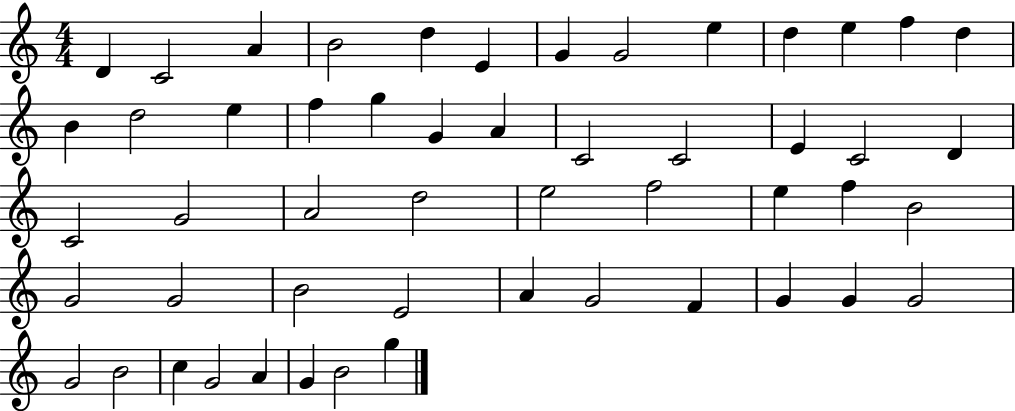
D4/q C4/h A4/q B4/h D5/q E4/q G4/q G4/h E5/q D5/q E5/q F5/q D5/q B4/q D5/h E5/q F5/q G5/q G4/q A4/q C4/h C4/h E4/q C4/h D4/q C4/h G4/h A4/h D5/h E5/h F5/h E5/q F5/q B4/h G4/h G4/h B4/h E4/h A4/q G4/h F4/q G4/q G4/q G4/h G4/h B4/h C5/q G4/h A4/q G4/q B4/h G5/q